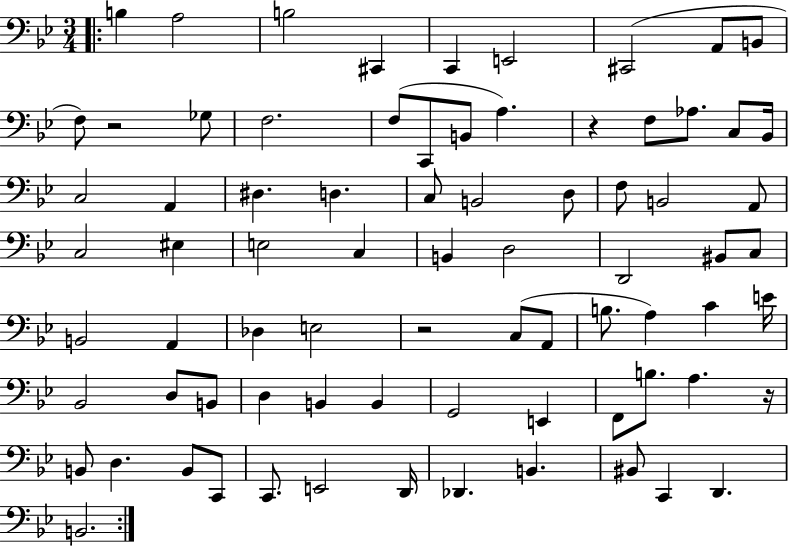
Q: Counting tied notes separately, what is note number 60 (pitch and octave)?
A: A3